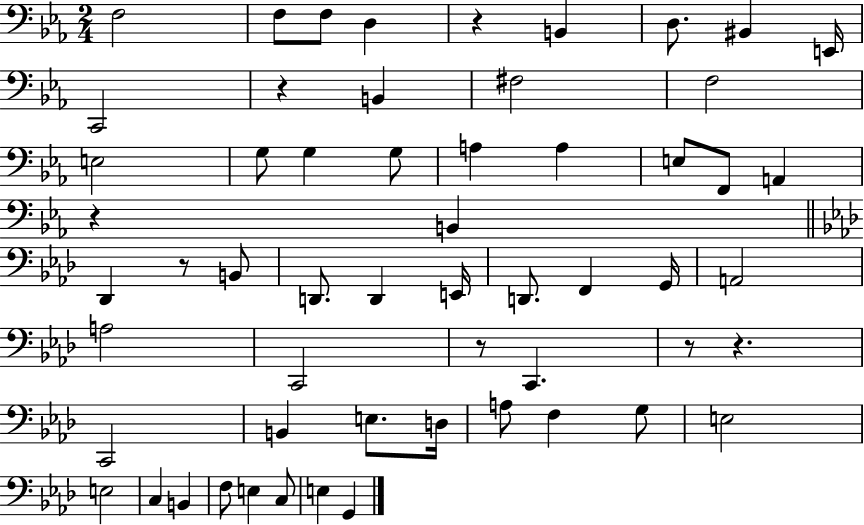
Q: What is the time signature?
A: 2/4